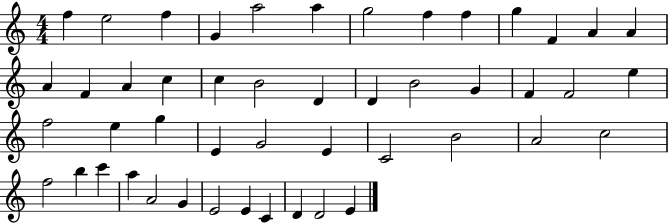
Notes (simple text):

F5/q E5/h F5/q G4/q A5/h A5/q G5/h F5/q F5/q G5/q F4/q A4/q A4/q A4/q F4/q A4/q C5/q C5/q B4/h D4/q D4/q B4/h G4/q F4/q F4/h E5/q F5/h E5/q G5/q E4/q G4/h E4/q C4/h B4/h A4/h C5/h F5/h B5/q C6/q A5/q A4/h G4/q E4/h E4/q C4/q D4/q D4/h E4/q